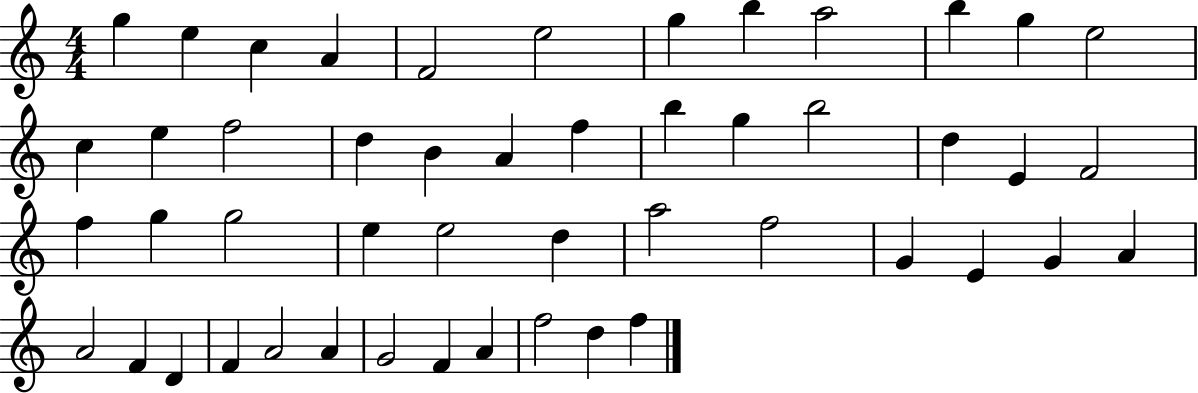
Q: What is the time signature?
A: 4/4